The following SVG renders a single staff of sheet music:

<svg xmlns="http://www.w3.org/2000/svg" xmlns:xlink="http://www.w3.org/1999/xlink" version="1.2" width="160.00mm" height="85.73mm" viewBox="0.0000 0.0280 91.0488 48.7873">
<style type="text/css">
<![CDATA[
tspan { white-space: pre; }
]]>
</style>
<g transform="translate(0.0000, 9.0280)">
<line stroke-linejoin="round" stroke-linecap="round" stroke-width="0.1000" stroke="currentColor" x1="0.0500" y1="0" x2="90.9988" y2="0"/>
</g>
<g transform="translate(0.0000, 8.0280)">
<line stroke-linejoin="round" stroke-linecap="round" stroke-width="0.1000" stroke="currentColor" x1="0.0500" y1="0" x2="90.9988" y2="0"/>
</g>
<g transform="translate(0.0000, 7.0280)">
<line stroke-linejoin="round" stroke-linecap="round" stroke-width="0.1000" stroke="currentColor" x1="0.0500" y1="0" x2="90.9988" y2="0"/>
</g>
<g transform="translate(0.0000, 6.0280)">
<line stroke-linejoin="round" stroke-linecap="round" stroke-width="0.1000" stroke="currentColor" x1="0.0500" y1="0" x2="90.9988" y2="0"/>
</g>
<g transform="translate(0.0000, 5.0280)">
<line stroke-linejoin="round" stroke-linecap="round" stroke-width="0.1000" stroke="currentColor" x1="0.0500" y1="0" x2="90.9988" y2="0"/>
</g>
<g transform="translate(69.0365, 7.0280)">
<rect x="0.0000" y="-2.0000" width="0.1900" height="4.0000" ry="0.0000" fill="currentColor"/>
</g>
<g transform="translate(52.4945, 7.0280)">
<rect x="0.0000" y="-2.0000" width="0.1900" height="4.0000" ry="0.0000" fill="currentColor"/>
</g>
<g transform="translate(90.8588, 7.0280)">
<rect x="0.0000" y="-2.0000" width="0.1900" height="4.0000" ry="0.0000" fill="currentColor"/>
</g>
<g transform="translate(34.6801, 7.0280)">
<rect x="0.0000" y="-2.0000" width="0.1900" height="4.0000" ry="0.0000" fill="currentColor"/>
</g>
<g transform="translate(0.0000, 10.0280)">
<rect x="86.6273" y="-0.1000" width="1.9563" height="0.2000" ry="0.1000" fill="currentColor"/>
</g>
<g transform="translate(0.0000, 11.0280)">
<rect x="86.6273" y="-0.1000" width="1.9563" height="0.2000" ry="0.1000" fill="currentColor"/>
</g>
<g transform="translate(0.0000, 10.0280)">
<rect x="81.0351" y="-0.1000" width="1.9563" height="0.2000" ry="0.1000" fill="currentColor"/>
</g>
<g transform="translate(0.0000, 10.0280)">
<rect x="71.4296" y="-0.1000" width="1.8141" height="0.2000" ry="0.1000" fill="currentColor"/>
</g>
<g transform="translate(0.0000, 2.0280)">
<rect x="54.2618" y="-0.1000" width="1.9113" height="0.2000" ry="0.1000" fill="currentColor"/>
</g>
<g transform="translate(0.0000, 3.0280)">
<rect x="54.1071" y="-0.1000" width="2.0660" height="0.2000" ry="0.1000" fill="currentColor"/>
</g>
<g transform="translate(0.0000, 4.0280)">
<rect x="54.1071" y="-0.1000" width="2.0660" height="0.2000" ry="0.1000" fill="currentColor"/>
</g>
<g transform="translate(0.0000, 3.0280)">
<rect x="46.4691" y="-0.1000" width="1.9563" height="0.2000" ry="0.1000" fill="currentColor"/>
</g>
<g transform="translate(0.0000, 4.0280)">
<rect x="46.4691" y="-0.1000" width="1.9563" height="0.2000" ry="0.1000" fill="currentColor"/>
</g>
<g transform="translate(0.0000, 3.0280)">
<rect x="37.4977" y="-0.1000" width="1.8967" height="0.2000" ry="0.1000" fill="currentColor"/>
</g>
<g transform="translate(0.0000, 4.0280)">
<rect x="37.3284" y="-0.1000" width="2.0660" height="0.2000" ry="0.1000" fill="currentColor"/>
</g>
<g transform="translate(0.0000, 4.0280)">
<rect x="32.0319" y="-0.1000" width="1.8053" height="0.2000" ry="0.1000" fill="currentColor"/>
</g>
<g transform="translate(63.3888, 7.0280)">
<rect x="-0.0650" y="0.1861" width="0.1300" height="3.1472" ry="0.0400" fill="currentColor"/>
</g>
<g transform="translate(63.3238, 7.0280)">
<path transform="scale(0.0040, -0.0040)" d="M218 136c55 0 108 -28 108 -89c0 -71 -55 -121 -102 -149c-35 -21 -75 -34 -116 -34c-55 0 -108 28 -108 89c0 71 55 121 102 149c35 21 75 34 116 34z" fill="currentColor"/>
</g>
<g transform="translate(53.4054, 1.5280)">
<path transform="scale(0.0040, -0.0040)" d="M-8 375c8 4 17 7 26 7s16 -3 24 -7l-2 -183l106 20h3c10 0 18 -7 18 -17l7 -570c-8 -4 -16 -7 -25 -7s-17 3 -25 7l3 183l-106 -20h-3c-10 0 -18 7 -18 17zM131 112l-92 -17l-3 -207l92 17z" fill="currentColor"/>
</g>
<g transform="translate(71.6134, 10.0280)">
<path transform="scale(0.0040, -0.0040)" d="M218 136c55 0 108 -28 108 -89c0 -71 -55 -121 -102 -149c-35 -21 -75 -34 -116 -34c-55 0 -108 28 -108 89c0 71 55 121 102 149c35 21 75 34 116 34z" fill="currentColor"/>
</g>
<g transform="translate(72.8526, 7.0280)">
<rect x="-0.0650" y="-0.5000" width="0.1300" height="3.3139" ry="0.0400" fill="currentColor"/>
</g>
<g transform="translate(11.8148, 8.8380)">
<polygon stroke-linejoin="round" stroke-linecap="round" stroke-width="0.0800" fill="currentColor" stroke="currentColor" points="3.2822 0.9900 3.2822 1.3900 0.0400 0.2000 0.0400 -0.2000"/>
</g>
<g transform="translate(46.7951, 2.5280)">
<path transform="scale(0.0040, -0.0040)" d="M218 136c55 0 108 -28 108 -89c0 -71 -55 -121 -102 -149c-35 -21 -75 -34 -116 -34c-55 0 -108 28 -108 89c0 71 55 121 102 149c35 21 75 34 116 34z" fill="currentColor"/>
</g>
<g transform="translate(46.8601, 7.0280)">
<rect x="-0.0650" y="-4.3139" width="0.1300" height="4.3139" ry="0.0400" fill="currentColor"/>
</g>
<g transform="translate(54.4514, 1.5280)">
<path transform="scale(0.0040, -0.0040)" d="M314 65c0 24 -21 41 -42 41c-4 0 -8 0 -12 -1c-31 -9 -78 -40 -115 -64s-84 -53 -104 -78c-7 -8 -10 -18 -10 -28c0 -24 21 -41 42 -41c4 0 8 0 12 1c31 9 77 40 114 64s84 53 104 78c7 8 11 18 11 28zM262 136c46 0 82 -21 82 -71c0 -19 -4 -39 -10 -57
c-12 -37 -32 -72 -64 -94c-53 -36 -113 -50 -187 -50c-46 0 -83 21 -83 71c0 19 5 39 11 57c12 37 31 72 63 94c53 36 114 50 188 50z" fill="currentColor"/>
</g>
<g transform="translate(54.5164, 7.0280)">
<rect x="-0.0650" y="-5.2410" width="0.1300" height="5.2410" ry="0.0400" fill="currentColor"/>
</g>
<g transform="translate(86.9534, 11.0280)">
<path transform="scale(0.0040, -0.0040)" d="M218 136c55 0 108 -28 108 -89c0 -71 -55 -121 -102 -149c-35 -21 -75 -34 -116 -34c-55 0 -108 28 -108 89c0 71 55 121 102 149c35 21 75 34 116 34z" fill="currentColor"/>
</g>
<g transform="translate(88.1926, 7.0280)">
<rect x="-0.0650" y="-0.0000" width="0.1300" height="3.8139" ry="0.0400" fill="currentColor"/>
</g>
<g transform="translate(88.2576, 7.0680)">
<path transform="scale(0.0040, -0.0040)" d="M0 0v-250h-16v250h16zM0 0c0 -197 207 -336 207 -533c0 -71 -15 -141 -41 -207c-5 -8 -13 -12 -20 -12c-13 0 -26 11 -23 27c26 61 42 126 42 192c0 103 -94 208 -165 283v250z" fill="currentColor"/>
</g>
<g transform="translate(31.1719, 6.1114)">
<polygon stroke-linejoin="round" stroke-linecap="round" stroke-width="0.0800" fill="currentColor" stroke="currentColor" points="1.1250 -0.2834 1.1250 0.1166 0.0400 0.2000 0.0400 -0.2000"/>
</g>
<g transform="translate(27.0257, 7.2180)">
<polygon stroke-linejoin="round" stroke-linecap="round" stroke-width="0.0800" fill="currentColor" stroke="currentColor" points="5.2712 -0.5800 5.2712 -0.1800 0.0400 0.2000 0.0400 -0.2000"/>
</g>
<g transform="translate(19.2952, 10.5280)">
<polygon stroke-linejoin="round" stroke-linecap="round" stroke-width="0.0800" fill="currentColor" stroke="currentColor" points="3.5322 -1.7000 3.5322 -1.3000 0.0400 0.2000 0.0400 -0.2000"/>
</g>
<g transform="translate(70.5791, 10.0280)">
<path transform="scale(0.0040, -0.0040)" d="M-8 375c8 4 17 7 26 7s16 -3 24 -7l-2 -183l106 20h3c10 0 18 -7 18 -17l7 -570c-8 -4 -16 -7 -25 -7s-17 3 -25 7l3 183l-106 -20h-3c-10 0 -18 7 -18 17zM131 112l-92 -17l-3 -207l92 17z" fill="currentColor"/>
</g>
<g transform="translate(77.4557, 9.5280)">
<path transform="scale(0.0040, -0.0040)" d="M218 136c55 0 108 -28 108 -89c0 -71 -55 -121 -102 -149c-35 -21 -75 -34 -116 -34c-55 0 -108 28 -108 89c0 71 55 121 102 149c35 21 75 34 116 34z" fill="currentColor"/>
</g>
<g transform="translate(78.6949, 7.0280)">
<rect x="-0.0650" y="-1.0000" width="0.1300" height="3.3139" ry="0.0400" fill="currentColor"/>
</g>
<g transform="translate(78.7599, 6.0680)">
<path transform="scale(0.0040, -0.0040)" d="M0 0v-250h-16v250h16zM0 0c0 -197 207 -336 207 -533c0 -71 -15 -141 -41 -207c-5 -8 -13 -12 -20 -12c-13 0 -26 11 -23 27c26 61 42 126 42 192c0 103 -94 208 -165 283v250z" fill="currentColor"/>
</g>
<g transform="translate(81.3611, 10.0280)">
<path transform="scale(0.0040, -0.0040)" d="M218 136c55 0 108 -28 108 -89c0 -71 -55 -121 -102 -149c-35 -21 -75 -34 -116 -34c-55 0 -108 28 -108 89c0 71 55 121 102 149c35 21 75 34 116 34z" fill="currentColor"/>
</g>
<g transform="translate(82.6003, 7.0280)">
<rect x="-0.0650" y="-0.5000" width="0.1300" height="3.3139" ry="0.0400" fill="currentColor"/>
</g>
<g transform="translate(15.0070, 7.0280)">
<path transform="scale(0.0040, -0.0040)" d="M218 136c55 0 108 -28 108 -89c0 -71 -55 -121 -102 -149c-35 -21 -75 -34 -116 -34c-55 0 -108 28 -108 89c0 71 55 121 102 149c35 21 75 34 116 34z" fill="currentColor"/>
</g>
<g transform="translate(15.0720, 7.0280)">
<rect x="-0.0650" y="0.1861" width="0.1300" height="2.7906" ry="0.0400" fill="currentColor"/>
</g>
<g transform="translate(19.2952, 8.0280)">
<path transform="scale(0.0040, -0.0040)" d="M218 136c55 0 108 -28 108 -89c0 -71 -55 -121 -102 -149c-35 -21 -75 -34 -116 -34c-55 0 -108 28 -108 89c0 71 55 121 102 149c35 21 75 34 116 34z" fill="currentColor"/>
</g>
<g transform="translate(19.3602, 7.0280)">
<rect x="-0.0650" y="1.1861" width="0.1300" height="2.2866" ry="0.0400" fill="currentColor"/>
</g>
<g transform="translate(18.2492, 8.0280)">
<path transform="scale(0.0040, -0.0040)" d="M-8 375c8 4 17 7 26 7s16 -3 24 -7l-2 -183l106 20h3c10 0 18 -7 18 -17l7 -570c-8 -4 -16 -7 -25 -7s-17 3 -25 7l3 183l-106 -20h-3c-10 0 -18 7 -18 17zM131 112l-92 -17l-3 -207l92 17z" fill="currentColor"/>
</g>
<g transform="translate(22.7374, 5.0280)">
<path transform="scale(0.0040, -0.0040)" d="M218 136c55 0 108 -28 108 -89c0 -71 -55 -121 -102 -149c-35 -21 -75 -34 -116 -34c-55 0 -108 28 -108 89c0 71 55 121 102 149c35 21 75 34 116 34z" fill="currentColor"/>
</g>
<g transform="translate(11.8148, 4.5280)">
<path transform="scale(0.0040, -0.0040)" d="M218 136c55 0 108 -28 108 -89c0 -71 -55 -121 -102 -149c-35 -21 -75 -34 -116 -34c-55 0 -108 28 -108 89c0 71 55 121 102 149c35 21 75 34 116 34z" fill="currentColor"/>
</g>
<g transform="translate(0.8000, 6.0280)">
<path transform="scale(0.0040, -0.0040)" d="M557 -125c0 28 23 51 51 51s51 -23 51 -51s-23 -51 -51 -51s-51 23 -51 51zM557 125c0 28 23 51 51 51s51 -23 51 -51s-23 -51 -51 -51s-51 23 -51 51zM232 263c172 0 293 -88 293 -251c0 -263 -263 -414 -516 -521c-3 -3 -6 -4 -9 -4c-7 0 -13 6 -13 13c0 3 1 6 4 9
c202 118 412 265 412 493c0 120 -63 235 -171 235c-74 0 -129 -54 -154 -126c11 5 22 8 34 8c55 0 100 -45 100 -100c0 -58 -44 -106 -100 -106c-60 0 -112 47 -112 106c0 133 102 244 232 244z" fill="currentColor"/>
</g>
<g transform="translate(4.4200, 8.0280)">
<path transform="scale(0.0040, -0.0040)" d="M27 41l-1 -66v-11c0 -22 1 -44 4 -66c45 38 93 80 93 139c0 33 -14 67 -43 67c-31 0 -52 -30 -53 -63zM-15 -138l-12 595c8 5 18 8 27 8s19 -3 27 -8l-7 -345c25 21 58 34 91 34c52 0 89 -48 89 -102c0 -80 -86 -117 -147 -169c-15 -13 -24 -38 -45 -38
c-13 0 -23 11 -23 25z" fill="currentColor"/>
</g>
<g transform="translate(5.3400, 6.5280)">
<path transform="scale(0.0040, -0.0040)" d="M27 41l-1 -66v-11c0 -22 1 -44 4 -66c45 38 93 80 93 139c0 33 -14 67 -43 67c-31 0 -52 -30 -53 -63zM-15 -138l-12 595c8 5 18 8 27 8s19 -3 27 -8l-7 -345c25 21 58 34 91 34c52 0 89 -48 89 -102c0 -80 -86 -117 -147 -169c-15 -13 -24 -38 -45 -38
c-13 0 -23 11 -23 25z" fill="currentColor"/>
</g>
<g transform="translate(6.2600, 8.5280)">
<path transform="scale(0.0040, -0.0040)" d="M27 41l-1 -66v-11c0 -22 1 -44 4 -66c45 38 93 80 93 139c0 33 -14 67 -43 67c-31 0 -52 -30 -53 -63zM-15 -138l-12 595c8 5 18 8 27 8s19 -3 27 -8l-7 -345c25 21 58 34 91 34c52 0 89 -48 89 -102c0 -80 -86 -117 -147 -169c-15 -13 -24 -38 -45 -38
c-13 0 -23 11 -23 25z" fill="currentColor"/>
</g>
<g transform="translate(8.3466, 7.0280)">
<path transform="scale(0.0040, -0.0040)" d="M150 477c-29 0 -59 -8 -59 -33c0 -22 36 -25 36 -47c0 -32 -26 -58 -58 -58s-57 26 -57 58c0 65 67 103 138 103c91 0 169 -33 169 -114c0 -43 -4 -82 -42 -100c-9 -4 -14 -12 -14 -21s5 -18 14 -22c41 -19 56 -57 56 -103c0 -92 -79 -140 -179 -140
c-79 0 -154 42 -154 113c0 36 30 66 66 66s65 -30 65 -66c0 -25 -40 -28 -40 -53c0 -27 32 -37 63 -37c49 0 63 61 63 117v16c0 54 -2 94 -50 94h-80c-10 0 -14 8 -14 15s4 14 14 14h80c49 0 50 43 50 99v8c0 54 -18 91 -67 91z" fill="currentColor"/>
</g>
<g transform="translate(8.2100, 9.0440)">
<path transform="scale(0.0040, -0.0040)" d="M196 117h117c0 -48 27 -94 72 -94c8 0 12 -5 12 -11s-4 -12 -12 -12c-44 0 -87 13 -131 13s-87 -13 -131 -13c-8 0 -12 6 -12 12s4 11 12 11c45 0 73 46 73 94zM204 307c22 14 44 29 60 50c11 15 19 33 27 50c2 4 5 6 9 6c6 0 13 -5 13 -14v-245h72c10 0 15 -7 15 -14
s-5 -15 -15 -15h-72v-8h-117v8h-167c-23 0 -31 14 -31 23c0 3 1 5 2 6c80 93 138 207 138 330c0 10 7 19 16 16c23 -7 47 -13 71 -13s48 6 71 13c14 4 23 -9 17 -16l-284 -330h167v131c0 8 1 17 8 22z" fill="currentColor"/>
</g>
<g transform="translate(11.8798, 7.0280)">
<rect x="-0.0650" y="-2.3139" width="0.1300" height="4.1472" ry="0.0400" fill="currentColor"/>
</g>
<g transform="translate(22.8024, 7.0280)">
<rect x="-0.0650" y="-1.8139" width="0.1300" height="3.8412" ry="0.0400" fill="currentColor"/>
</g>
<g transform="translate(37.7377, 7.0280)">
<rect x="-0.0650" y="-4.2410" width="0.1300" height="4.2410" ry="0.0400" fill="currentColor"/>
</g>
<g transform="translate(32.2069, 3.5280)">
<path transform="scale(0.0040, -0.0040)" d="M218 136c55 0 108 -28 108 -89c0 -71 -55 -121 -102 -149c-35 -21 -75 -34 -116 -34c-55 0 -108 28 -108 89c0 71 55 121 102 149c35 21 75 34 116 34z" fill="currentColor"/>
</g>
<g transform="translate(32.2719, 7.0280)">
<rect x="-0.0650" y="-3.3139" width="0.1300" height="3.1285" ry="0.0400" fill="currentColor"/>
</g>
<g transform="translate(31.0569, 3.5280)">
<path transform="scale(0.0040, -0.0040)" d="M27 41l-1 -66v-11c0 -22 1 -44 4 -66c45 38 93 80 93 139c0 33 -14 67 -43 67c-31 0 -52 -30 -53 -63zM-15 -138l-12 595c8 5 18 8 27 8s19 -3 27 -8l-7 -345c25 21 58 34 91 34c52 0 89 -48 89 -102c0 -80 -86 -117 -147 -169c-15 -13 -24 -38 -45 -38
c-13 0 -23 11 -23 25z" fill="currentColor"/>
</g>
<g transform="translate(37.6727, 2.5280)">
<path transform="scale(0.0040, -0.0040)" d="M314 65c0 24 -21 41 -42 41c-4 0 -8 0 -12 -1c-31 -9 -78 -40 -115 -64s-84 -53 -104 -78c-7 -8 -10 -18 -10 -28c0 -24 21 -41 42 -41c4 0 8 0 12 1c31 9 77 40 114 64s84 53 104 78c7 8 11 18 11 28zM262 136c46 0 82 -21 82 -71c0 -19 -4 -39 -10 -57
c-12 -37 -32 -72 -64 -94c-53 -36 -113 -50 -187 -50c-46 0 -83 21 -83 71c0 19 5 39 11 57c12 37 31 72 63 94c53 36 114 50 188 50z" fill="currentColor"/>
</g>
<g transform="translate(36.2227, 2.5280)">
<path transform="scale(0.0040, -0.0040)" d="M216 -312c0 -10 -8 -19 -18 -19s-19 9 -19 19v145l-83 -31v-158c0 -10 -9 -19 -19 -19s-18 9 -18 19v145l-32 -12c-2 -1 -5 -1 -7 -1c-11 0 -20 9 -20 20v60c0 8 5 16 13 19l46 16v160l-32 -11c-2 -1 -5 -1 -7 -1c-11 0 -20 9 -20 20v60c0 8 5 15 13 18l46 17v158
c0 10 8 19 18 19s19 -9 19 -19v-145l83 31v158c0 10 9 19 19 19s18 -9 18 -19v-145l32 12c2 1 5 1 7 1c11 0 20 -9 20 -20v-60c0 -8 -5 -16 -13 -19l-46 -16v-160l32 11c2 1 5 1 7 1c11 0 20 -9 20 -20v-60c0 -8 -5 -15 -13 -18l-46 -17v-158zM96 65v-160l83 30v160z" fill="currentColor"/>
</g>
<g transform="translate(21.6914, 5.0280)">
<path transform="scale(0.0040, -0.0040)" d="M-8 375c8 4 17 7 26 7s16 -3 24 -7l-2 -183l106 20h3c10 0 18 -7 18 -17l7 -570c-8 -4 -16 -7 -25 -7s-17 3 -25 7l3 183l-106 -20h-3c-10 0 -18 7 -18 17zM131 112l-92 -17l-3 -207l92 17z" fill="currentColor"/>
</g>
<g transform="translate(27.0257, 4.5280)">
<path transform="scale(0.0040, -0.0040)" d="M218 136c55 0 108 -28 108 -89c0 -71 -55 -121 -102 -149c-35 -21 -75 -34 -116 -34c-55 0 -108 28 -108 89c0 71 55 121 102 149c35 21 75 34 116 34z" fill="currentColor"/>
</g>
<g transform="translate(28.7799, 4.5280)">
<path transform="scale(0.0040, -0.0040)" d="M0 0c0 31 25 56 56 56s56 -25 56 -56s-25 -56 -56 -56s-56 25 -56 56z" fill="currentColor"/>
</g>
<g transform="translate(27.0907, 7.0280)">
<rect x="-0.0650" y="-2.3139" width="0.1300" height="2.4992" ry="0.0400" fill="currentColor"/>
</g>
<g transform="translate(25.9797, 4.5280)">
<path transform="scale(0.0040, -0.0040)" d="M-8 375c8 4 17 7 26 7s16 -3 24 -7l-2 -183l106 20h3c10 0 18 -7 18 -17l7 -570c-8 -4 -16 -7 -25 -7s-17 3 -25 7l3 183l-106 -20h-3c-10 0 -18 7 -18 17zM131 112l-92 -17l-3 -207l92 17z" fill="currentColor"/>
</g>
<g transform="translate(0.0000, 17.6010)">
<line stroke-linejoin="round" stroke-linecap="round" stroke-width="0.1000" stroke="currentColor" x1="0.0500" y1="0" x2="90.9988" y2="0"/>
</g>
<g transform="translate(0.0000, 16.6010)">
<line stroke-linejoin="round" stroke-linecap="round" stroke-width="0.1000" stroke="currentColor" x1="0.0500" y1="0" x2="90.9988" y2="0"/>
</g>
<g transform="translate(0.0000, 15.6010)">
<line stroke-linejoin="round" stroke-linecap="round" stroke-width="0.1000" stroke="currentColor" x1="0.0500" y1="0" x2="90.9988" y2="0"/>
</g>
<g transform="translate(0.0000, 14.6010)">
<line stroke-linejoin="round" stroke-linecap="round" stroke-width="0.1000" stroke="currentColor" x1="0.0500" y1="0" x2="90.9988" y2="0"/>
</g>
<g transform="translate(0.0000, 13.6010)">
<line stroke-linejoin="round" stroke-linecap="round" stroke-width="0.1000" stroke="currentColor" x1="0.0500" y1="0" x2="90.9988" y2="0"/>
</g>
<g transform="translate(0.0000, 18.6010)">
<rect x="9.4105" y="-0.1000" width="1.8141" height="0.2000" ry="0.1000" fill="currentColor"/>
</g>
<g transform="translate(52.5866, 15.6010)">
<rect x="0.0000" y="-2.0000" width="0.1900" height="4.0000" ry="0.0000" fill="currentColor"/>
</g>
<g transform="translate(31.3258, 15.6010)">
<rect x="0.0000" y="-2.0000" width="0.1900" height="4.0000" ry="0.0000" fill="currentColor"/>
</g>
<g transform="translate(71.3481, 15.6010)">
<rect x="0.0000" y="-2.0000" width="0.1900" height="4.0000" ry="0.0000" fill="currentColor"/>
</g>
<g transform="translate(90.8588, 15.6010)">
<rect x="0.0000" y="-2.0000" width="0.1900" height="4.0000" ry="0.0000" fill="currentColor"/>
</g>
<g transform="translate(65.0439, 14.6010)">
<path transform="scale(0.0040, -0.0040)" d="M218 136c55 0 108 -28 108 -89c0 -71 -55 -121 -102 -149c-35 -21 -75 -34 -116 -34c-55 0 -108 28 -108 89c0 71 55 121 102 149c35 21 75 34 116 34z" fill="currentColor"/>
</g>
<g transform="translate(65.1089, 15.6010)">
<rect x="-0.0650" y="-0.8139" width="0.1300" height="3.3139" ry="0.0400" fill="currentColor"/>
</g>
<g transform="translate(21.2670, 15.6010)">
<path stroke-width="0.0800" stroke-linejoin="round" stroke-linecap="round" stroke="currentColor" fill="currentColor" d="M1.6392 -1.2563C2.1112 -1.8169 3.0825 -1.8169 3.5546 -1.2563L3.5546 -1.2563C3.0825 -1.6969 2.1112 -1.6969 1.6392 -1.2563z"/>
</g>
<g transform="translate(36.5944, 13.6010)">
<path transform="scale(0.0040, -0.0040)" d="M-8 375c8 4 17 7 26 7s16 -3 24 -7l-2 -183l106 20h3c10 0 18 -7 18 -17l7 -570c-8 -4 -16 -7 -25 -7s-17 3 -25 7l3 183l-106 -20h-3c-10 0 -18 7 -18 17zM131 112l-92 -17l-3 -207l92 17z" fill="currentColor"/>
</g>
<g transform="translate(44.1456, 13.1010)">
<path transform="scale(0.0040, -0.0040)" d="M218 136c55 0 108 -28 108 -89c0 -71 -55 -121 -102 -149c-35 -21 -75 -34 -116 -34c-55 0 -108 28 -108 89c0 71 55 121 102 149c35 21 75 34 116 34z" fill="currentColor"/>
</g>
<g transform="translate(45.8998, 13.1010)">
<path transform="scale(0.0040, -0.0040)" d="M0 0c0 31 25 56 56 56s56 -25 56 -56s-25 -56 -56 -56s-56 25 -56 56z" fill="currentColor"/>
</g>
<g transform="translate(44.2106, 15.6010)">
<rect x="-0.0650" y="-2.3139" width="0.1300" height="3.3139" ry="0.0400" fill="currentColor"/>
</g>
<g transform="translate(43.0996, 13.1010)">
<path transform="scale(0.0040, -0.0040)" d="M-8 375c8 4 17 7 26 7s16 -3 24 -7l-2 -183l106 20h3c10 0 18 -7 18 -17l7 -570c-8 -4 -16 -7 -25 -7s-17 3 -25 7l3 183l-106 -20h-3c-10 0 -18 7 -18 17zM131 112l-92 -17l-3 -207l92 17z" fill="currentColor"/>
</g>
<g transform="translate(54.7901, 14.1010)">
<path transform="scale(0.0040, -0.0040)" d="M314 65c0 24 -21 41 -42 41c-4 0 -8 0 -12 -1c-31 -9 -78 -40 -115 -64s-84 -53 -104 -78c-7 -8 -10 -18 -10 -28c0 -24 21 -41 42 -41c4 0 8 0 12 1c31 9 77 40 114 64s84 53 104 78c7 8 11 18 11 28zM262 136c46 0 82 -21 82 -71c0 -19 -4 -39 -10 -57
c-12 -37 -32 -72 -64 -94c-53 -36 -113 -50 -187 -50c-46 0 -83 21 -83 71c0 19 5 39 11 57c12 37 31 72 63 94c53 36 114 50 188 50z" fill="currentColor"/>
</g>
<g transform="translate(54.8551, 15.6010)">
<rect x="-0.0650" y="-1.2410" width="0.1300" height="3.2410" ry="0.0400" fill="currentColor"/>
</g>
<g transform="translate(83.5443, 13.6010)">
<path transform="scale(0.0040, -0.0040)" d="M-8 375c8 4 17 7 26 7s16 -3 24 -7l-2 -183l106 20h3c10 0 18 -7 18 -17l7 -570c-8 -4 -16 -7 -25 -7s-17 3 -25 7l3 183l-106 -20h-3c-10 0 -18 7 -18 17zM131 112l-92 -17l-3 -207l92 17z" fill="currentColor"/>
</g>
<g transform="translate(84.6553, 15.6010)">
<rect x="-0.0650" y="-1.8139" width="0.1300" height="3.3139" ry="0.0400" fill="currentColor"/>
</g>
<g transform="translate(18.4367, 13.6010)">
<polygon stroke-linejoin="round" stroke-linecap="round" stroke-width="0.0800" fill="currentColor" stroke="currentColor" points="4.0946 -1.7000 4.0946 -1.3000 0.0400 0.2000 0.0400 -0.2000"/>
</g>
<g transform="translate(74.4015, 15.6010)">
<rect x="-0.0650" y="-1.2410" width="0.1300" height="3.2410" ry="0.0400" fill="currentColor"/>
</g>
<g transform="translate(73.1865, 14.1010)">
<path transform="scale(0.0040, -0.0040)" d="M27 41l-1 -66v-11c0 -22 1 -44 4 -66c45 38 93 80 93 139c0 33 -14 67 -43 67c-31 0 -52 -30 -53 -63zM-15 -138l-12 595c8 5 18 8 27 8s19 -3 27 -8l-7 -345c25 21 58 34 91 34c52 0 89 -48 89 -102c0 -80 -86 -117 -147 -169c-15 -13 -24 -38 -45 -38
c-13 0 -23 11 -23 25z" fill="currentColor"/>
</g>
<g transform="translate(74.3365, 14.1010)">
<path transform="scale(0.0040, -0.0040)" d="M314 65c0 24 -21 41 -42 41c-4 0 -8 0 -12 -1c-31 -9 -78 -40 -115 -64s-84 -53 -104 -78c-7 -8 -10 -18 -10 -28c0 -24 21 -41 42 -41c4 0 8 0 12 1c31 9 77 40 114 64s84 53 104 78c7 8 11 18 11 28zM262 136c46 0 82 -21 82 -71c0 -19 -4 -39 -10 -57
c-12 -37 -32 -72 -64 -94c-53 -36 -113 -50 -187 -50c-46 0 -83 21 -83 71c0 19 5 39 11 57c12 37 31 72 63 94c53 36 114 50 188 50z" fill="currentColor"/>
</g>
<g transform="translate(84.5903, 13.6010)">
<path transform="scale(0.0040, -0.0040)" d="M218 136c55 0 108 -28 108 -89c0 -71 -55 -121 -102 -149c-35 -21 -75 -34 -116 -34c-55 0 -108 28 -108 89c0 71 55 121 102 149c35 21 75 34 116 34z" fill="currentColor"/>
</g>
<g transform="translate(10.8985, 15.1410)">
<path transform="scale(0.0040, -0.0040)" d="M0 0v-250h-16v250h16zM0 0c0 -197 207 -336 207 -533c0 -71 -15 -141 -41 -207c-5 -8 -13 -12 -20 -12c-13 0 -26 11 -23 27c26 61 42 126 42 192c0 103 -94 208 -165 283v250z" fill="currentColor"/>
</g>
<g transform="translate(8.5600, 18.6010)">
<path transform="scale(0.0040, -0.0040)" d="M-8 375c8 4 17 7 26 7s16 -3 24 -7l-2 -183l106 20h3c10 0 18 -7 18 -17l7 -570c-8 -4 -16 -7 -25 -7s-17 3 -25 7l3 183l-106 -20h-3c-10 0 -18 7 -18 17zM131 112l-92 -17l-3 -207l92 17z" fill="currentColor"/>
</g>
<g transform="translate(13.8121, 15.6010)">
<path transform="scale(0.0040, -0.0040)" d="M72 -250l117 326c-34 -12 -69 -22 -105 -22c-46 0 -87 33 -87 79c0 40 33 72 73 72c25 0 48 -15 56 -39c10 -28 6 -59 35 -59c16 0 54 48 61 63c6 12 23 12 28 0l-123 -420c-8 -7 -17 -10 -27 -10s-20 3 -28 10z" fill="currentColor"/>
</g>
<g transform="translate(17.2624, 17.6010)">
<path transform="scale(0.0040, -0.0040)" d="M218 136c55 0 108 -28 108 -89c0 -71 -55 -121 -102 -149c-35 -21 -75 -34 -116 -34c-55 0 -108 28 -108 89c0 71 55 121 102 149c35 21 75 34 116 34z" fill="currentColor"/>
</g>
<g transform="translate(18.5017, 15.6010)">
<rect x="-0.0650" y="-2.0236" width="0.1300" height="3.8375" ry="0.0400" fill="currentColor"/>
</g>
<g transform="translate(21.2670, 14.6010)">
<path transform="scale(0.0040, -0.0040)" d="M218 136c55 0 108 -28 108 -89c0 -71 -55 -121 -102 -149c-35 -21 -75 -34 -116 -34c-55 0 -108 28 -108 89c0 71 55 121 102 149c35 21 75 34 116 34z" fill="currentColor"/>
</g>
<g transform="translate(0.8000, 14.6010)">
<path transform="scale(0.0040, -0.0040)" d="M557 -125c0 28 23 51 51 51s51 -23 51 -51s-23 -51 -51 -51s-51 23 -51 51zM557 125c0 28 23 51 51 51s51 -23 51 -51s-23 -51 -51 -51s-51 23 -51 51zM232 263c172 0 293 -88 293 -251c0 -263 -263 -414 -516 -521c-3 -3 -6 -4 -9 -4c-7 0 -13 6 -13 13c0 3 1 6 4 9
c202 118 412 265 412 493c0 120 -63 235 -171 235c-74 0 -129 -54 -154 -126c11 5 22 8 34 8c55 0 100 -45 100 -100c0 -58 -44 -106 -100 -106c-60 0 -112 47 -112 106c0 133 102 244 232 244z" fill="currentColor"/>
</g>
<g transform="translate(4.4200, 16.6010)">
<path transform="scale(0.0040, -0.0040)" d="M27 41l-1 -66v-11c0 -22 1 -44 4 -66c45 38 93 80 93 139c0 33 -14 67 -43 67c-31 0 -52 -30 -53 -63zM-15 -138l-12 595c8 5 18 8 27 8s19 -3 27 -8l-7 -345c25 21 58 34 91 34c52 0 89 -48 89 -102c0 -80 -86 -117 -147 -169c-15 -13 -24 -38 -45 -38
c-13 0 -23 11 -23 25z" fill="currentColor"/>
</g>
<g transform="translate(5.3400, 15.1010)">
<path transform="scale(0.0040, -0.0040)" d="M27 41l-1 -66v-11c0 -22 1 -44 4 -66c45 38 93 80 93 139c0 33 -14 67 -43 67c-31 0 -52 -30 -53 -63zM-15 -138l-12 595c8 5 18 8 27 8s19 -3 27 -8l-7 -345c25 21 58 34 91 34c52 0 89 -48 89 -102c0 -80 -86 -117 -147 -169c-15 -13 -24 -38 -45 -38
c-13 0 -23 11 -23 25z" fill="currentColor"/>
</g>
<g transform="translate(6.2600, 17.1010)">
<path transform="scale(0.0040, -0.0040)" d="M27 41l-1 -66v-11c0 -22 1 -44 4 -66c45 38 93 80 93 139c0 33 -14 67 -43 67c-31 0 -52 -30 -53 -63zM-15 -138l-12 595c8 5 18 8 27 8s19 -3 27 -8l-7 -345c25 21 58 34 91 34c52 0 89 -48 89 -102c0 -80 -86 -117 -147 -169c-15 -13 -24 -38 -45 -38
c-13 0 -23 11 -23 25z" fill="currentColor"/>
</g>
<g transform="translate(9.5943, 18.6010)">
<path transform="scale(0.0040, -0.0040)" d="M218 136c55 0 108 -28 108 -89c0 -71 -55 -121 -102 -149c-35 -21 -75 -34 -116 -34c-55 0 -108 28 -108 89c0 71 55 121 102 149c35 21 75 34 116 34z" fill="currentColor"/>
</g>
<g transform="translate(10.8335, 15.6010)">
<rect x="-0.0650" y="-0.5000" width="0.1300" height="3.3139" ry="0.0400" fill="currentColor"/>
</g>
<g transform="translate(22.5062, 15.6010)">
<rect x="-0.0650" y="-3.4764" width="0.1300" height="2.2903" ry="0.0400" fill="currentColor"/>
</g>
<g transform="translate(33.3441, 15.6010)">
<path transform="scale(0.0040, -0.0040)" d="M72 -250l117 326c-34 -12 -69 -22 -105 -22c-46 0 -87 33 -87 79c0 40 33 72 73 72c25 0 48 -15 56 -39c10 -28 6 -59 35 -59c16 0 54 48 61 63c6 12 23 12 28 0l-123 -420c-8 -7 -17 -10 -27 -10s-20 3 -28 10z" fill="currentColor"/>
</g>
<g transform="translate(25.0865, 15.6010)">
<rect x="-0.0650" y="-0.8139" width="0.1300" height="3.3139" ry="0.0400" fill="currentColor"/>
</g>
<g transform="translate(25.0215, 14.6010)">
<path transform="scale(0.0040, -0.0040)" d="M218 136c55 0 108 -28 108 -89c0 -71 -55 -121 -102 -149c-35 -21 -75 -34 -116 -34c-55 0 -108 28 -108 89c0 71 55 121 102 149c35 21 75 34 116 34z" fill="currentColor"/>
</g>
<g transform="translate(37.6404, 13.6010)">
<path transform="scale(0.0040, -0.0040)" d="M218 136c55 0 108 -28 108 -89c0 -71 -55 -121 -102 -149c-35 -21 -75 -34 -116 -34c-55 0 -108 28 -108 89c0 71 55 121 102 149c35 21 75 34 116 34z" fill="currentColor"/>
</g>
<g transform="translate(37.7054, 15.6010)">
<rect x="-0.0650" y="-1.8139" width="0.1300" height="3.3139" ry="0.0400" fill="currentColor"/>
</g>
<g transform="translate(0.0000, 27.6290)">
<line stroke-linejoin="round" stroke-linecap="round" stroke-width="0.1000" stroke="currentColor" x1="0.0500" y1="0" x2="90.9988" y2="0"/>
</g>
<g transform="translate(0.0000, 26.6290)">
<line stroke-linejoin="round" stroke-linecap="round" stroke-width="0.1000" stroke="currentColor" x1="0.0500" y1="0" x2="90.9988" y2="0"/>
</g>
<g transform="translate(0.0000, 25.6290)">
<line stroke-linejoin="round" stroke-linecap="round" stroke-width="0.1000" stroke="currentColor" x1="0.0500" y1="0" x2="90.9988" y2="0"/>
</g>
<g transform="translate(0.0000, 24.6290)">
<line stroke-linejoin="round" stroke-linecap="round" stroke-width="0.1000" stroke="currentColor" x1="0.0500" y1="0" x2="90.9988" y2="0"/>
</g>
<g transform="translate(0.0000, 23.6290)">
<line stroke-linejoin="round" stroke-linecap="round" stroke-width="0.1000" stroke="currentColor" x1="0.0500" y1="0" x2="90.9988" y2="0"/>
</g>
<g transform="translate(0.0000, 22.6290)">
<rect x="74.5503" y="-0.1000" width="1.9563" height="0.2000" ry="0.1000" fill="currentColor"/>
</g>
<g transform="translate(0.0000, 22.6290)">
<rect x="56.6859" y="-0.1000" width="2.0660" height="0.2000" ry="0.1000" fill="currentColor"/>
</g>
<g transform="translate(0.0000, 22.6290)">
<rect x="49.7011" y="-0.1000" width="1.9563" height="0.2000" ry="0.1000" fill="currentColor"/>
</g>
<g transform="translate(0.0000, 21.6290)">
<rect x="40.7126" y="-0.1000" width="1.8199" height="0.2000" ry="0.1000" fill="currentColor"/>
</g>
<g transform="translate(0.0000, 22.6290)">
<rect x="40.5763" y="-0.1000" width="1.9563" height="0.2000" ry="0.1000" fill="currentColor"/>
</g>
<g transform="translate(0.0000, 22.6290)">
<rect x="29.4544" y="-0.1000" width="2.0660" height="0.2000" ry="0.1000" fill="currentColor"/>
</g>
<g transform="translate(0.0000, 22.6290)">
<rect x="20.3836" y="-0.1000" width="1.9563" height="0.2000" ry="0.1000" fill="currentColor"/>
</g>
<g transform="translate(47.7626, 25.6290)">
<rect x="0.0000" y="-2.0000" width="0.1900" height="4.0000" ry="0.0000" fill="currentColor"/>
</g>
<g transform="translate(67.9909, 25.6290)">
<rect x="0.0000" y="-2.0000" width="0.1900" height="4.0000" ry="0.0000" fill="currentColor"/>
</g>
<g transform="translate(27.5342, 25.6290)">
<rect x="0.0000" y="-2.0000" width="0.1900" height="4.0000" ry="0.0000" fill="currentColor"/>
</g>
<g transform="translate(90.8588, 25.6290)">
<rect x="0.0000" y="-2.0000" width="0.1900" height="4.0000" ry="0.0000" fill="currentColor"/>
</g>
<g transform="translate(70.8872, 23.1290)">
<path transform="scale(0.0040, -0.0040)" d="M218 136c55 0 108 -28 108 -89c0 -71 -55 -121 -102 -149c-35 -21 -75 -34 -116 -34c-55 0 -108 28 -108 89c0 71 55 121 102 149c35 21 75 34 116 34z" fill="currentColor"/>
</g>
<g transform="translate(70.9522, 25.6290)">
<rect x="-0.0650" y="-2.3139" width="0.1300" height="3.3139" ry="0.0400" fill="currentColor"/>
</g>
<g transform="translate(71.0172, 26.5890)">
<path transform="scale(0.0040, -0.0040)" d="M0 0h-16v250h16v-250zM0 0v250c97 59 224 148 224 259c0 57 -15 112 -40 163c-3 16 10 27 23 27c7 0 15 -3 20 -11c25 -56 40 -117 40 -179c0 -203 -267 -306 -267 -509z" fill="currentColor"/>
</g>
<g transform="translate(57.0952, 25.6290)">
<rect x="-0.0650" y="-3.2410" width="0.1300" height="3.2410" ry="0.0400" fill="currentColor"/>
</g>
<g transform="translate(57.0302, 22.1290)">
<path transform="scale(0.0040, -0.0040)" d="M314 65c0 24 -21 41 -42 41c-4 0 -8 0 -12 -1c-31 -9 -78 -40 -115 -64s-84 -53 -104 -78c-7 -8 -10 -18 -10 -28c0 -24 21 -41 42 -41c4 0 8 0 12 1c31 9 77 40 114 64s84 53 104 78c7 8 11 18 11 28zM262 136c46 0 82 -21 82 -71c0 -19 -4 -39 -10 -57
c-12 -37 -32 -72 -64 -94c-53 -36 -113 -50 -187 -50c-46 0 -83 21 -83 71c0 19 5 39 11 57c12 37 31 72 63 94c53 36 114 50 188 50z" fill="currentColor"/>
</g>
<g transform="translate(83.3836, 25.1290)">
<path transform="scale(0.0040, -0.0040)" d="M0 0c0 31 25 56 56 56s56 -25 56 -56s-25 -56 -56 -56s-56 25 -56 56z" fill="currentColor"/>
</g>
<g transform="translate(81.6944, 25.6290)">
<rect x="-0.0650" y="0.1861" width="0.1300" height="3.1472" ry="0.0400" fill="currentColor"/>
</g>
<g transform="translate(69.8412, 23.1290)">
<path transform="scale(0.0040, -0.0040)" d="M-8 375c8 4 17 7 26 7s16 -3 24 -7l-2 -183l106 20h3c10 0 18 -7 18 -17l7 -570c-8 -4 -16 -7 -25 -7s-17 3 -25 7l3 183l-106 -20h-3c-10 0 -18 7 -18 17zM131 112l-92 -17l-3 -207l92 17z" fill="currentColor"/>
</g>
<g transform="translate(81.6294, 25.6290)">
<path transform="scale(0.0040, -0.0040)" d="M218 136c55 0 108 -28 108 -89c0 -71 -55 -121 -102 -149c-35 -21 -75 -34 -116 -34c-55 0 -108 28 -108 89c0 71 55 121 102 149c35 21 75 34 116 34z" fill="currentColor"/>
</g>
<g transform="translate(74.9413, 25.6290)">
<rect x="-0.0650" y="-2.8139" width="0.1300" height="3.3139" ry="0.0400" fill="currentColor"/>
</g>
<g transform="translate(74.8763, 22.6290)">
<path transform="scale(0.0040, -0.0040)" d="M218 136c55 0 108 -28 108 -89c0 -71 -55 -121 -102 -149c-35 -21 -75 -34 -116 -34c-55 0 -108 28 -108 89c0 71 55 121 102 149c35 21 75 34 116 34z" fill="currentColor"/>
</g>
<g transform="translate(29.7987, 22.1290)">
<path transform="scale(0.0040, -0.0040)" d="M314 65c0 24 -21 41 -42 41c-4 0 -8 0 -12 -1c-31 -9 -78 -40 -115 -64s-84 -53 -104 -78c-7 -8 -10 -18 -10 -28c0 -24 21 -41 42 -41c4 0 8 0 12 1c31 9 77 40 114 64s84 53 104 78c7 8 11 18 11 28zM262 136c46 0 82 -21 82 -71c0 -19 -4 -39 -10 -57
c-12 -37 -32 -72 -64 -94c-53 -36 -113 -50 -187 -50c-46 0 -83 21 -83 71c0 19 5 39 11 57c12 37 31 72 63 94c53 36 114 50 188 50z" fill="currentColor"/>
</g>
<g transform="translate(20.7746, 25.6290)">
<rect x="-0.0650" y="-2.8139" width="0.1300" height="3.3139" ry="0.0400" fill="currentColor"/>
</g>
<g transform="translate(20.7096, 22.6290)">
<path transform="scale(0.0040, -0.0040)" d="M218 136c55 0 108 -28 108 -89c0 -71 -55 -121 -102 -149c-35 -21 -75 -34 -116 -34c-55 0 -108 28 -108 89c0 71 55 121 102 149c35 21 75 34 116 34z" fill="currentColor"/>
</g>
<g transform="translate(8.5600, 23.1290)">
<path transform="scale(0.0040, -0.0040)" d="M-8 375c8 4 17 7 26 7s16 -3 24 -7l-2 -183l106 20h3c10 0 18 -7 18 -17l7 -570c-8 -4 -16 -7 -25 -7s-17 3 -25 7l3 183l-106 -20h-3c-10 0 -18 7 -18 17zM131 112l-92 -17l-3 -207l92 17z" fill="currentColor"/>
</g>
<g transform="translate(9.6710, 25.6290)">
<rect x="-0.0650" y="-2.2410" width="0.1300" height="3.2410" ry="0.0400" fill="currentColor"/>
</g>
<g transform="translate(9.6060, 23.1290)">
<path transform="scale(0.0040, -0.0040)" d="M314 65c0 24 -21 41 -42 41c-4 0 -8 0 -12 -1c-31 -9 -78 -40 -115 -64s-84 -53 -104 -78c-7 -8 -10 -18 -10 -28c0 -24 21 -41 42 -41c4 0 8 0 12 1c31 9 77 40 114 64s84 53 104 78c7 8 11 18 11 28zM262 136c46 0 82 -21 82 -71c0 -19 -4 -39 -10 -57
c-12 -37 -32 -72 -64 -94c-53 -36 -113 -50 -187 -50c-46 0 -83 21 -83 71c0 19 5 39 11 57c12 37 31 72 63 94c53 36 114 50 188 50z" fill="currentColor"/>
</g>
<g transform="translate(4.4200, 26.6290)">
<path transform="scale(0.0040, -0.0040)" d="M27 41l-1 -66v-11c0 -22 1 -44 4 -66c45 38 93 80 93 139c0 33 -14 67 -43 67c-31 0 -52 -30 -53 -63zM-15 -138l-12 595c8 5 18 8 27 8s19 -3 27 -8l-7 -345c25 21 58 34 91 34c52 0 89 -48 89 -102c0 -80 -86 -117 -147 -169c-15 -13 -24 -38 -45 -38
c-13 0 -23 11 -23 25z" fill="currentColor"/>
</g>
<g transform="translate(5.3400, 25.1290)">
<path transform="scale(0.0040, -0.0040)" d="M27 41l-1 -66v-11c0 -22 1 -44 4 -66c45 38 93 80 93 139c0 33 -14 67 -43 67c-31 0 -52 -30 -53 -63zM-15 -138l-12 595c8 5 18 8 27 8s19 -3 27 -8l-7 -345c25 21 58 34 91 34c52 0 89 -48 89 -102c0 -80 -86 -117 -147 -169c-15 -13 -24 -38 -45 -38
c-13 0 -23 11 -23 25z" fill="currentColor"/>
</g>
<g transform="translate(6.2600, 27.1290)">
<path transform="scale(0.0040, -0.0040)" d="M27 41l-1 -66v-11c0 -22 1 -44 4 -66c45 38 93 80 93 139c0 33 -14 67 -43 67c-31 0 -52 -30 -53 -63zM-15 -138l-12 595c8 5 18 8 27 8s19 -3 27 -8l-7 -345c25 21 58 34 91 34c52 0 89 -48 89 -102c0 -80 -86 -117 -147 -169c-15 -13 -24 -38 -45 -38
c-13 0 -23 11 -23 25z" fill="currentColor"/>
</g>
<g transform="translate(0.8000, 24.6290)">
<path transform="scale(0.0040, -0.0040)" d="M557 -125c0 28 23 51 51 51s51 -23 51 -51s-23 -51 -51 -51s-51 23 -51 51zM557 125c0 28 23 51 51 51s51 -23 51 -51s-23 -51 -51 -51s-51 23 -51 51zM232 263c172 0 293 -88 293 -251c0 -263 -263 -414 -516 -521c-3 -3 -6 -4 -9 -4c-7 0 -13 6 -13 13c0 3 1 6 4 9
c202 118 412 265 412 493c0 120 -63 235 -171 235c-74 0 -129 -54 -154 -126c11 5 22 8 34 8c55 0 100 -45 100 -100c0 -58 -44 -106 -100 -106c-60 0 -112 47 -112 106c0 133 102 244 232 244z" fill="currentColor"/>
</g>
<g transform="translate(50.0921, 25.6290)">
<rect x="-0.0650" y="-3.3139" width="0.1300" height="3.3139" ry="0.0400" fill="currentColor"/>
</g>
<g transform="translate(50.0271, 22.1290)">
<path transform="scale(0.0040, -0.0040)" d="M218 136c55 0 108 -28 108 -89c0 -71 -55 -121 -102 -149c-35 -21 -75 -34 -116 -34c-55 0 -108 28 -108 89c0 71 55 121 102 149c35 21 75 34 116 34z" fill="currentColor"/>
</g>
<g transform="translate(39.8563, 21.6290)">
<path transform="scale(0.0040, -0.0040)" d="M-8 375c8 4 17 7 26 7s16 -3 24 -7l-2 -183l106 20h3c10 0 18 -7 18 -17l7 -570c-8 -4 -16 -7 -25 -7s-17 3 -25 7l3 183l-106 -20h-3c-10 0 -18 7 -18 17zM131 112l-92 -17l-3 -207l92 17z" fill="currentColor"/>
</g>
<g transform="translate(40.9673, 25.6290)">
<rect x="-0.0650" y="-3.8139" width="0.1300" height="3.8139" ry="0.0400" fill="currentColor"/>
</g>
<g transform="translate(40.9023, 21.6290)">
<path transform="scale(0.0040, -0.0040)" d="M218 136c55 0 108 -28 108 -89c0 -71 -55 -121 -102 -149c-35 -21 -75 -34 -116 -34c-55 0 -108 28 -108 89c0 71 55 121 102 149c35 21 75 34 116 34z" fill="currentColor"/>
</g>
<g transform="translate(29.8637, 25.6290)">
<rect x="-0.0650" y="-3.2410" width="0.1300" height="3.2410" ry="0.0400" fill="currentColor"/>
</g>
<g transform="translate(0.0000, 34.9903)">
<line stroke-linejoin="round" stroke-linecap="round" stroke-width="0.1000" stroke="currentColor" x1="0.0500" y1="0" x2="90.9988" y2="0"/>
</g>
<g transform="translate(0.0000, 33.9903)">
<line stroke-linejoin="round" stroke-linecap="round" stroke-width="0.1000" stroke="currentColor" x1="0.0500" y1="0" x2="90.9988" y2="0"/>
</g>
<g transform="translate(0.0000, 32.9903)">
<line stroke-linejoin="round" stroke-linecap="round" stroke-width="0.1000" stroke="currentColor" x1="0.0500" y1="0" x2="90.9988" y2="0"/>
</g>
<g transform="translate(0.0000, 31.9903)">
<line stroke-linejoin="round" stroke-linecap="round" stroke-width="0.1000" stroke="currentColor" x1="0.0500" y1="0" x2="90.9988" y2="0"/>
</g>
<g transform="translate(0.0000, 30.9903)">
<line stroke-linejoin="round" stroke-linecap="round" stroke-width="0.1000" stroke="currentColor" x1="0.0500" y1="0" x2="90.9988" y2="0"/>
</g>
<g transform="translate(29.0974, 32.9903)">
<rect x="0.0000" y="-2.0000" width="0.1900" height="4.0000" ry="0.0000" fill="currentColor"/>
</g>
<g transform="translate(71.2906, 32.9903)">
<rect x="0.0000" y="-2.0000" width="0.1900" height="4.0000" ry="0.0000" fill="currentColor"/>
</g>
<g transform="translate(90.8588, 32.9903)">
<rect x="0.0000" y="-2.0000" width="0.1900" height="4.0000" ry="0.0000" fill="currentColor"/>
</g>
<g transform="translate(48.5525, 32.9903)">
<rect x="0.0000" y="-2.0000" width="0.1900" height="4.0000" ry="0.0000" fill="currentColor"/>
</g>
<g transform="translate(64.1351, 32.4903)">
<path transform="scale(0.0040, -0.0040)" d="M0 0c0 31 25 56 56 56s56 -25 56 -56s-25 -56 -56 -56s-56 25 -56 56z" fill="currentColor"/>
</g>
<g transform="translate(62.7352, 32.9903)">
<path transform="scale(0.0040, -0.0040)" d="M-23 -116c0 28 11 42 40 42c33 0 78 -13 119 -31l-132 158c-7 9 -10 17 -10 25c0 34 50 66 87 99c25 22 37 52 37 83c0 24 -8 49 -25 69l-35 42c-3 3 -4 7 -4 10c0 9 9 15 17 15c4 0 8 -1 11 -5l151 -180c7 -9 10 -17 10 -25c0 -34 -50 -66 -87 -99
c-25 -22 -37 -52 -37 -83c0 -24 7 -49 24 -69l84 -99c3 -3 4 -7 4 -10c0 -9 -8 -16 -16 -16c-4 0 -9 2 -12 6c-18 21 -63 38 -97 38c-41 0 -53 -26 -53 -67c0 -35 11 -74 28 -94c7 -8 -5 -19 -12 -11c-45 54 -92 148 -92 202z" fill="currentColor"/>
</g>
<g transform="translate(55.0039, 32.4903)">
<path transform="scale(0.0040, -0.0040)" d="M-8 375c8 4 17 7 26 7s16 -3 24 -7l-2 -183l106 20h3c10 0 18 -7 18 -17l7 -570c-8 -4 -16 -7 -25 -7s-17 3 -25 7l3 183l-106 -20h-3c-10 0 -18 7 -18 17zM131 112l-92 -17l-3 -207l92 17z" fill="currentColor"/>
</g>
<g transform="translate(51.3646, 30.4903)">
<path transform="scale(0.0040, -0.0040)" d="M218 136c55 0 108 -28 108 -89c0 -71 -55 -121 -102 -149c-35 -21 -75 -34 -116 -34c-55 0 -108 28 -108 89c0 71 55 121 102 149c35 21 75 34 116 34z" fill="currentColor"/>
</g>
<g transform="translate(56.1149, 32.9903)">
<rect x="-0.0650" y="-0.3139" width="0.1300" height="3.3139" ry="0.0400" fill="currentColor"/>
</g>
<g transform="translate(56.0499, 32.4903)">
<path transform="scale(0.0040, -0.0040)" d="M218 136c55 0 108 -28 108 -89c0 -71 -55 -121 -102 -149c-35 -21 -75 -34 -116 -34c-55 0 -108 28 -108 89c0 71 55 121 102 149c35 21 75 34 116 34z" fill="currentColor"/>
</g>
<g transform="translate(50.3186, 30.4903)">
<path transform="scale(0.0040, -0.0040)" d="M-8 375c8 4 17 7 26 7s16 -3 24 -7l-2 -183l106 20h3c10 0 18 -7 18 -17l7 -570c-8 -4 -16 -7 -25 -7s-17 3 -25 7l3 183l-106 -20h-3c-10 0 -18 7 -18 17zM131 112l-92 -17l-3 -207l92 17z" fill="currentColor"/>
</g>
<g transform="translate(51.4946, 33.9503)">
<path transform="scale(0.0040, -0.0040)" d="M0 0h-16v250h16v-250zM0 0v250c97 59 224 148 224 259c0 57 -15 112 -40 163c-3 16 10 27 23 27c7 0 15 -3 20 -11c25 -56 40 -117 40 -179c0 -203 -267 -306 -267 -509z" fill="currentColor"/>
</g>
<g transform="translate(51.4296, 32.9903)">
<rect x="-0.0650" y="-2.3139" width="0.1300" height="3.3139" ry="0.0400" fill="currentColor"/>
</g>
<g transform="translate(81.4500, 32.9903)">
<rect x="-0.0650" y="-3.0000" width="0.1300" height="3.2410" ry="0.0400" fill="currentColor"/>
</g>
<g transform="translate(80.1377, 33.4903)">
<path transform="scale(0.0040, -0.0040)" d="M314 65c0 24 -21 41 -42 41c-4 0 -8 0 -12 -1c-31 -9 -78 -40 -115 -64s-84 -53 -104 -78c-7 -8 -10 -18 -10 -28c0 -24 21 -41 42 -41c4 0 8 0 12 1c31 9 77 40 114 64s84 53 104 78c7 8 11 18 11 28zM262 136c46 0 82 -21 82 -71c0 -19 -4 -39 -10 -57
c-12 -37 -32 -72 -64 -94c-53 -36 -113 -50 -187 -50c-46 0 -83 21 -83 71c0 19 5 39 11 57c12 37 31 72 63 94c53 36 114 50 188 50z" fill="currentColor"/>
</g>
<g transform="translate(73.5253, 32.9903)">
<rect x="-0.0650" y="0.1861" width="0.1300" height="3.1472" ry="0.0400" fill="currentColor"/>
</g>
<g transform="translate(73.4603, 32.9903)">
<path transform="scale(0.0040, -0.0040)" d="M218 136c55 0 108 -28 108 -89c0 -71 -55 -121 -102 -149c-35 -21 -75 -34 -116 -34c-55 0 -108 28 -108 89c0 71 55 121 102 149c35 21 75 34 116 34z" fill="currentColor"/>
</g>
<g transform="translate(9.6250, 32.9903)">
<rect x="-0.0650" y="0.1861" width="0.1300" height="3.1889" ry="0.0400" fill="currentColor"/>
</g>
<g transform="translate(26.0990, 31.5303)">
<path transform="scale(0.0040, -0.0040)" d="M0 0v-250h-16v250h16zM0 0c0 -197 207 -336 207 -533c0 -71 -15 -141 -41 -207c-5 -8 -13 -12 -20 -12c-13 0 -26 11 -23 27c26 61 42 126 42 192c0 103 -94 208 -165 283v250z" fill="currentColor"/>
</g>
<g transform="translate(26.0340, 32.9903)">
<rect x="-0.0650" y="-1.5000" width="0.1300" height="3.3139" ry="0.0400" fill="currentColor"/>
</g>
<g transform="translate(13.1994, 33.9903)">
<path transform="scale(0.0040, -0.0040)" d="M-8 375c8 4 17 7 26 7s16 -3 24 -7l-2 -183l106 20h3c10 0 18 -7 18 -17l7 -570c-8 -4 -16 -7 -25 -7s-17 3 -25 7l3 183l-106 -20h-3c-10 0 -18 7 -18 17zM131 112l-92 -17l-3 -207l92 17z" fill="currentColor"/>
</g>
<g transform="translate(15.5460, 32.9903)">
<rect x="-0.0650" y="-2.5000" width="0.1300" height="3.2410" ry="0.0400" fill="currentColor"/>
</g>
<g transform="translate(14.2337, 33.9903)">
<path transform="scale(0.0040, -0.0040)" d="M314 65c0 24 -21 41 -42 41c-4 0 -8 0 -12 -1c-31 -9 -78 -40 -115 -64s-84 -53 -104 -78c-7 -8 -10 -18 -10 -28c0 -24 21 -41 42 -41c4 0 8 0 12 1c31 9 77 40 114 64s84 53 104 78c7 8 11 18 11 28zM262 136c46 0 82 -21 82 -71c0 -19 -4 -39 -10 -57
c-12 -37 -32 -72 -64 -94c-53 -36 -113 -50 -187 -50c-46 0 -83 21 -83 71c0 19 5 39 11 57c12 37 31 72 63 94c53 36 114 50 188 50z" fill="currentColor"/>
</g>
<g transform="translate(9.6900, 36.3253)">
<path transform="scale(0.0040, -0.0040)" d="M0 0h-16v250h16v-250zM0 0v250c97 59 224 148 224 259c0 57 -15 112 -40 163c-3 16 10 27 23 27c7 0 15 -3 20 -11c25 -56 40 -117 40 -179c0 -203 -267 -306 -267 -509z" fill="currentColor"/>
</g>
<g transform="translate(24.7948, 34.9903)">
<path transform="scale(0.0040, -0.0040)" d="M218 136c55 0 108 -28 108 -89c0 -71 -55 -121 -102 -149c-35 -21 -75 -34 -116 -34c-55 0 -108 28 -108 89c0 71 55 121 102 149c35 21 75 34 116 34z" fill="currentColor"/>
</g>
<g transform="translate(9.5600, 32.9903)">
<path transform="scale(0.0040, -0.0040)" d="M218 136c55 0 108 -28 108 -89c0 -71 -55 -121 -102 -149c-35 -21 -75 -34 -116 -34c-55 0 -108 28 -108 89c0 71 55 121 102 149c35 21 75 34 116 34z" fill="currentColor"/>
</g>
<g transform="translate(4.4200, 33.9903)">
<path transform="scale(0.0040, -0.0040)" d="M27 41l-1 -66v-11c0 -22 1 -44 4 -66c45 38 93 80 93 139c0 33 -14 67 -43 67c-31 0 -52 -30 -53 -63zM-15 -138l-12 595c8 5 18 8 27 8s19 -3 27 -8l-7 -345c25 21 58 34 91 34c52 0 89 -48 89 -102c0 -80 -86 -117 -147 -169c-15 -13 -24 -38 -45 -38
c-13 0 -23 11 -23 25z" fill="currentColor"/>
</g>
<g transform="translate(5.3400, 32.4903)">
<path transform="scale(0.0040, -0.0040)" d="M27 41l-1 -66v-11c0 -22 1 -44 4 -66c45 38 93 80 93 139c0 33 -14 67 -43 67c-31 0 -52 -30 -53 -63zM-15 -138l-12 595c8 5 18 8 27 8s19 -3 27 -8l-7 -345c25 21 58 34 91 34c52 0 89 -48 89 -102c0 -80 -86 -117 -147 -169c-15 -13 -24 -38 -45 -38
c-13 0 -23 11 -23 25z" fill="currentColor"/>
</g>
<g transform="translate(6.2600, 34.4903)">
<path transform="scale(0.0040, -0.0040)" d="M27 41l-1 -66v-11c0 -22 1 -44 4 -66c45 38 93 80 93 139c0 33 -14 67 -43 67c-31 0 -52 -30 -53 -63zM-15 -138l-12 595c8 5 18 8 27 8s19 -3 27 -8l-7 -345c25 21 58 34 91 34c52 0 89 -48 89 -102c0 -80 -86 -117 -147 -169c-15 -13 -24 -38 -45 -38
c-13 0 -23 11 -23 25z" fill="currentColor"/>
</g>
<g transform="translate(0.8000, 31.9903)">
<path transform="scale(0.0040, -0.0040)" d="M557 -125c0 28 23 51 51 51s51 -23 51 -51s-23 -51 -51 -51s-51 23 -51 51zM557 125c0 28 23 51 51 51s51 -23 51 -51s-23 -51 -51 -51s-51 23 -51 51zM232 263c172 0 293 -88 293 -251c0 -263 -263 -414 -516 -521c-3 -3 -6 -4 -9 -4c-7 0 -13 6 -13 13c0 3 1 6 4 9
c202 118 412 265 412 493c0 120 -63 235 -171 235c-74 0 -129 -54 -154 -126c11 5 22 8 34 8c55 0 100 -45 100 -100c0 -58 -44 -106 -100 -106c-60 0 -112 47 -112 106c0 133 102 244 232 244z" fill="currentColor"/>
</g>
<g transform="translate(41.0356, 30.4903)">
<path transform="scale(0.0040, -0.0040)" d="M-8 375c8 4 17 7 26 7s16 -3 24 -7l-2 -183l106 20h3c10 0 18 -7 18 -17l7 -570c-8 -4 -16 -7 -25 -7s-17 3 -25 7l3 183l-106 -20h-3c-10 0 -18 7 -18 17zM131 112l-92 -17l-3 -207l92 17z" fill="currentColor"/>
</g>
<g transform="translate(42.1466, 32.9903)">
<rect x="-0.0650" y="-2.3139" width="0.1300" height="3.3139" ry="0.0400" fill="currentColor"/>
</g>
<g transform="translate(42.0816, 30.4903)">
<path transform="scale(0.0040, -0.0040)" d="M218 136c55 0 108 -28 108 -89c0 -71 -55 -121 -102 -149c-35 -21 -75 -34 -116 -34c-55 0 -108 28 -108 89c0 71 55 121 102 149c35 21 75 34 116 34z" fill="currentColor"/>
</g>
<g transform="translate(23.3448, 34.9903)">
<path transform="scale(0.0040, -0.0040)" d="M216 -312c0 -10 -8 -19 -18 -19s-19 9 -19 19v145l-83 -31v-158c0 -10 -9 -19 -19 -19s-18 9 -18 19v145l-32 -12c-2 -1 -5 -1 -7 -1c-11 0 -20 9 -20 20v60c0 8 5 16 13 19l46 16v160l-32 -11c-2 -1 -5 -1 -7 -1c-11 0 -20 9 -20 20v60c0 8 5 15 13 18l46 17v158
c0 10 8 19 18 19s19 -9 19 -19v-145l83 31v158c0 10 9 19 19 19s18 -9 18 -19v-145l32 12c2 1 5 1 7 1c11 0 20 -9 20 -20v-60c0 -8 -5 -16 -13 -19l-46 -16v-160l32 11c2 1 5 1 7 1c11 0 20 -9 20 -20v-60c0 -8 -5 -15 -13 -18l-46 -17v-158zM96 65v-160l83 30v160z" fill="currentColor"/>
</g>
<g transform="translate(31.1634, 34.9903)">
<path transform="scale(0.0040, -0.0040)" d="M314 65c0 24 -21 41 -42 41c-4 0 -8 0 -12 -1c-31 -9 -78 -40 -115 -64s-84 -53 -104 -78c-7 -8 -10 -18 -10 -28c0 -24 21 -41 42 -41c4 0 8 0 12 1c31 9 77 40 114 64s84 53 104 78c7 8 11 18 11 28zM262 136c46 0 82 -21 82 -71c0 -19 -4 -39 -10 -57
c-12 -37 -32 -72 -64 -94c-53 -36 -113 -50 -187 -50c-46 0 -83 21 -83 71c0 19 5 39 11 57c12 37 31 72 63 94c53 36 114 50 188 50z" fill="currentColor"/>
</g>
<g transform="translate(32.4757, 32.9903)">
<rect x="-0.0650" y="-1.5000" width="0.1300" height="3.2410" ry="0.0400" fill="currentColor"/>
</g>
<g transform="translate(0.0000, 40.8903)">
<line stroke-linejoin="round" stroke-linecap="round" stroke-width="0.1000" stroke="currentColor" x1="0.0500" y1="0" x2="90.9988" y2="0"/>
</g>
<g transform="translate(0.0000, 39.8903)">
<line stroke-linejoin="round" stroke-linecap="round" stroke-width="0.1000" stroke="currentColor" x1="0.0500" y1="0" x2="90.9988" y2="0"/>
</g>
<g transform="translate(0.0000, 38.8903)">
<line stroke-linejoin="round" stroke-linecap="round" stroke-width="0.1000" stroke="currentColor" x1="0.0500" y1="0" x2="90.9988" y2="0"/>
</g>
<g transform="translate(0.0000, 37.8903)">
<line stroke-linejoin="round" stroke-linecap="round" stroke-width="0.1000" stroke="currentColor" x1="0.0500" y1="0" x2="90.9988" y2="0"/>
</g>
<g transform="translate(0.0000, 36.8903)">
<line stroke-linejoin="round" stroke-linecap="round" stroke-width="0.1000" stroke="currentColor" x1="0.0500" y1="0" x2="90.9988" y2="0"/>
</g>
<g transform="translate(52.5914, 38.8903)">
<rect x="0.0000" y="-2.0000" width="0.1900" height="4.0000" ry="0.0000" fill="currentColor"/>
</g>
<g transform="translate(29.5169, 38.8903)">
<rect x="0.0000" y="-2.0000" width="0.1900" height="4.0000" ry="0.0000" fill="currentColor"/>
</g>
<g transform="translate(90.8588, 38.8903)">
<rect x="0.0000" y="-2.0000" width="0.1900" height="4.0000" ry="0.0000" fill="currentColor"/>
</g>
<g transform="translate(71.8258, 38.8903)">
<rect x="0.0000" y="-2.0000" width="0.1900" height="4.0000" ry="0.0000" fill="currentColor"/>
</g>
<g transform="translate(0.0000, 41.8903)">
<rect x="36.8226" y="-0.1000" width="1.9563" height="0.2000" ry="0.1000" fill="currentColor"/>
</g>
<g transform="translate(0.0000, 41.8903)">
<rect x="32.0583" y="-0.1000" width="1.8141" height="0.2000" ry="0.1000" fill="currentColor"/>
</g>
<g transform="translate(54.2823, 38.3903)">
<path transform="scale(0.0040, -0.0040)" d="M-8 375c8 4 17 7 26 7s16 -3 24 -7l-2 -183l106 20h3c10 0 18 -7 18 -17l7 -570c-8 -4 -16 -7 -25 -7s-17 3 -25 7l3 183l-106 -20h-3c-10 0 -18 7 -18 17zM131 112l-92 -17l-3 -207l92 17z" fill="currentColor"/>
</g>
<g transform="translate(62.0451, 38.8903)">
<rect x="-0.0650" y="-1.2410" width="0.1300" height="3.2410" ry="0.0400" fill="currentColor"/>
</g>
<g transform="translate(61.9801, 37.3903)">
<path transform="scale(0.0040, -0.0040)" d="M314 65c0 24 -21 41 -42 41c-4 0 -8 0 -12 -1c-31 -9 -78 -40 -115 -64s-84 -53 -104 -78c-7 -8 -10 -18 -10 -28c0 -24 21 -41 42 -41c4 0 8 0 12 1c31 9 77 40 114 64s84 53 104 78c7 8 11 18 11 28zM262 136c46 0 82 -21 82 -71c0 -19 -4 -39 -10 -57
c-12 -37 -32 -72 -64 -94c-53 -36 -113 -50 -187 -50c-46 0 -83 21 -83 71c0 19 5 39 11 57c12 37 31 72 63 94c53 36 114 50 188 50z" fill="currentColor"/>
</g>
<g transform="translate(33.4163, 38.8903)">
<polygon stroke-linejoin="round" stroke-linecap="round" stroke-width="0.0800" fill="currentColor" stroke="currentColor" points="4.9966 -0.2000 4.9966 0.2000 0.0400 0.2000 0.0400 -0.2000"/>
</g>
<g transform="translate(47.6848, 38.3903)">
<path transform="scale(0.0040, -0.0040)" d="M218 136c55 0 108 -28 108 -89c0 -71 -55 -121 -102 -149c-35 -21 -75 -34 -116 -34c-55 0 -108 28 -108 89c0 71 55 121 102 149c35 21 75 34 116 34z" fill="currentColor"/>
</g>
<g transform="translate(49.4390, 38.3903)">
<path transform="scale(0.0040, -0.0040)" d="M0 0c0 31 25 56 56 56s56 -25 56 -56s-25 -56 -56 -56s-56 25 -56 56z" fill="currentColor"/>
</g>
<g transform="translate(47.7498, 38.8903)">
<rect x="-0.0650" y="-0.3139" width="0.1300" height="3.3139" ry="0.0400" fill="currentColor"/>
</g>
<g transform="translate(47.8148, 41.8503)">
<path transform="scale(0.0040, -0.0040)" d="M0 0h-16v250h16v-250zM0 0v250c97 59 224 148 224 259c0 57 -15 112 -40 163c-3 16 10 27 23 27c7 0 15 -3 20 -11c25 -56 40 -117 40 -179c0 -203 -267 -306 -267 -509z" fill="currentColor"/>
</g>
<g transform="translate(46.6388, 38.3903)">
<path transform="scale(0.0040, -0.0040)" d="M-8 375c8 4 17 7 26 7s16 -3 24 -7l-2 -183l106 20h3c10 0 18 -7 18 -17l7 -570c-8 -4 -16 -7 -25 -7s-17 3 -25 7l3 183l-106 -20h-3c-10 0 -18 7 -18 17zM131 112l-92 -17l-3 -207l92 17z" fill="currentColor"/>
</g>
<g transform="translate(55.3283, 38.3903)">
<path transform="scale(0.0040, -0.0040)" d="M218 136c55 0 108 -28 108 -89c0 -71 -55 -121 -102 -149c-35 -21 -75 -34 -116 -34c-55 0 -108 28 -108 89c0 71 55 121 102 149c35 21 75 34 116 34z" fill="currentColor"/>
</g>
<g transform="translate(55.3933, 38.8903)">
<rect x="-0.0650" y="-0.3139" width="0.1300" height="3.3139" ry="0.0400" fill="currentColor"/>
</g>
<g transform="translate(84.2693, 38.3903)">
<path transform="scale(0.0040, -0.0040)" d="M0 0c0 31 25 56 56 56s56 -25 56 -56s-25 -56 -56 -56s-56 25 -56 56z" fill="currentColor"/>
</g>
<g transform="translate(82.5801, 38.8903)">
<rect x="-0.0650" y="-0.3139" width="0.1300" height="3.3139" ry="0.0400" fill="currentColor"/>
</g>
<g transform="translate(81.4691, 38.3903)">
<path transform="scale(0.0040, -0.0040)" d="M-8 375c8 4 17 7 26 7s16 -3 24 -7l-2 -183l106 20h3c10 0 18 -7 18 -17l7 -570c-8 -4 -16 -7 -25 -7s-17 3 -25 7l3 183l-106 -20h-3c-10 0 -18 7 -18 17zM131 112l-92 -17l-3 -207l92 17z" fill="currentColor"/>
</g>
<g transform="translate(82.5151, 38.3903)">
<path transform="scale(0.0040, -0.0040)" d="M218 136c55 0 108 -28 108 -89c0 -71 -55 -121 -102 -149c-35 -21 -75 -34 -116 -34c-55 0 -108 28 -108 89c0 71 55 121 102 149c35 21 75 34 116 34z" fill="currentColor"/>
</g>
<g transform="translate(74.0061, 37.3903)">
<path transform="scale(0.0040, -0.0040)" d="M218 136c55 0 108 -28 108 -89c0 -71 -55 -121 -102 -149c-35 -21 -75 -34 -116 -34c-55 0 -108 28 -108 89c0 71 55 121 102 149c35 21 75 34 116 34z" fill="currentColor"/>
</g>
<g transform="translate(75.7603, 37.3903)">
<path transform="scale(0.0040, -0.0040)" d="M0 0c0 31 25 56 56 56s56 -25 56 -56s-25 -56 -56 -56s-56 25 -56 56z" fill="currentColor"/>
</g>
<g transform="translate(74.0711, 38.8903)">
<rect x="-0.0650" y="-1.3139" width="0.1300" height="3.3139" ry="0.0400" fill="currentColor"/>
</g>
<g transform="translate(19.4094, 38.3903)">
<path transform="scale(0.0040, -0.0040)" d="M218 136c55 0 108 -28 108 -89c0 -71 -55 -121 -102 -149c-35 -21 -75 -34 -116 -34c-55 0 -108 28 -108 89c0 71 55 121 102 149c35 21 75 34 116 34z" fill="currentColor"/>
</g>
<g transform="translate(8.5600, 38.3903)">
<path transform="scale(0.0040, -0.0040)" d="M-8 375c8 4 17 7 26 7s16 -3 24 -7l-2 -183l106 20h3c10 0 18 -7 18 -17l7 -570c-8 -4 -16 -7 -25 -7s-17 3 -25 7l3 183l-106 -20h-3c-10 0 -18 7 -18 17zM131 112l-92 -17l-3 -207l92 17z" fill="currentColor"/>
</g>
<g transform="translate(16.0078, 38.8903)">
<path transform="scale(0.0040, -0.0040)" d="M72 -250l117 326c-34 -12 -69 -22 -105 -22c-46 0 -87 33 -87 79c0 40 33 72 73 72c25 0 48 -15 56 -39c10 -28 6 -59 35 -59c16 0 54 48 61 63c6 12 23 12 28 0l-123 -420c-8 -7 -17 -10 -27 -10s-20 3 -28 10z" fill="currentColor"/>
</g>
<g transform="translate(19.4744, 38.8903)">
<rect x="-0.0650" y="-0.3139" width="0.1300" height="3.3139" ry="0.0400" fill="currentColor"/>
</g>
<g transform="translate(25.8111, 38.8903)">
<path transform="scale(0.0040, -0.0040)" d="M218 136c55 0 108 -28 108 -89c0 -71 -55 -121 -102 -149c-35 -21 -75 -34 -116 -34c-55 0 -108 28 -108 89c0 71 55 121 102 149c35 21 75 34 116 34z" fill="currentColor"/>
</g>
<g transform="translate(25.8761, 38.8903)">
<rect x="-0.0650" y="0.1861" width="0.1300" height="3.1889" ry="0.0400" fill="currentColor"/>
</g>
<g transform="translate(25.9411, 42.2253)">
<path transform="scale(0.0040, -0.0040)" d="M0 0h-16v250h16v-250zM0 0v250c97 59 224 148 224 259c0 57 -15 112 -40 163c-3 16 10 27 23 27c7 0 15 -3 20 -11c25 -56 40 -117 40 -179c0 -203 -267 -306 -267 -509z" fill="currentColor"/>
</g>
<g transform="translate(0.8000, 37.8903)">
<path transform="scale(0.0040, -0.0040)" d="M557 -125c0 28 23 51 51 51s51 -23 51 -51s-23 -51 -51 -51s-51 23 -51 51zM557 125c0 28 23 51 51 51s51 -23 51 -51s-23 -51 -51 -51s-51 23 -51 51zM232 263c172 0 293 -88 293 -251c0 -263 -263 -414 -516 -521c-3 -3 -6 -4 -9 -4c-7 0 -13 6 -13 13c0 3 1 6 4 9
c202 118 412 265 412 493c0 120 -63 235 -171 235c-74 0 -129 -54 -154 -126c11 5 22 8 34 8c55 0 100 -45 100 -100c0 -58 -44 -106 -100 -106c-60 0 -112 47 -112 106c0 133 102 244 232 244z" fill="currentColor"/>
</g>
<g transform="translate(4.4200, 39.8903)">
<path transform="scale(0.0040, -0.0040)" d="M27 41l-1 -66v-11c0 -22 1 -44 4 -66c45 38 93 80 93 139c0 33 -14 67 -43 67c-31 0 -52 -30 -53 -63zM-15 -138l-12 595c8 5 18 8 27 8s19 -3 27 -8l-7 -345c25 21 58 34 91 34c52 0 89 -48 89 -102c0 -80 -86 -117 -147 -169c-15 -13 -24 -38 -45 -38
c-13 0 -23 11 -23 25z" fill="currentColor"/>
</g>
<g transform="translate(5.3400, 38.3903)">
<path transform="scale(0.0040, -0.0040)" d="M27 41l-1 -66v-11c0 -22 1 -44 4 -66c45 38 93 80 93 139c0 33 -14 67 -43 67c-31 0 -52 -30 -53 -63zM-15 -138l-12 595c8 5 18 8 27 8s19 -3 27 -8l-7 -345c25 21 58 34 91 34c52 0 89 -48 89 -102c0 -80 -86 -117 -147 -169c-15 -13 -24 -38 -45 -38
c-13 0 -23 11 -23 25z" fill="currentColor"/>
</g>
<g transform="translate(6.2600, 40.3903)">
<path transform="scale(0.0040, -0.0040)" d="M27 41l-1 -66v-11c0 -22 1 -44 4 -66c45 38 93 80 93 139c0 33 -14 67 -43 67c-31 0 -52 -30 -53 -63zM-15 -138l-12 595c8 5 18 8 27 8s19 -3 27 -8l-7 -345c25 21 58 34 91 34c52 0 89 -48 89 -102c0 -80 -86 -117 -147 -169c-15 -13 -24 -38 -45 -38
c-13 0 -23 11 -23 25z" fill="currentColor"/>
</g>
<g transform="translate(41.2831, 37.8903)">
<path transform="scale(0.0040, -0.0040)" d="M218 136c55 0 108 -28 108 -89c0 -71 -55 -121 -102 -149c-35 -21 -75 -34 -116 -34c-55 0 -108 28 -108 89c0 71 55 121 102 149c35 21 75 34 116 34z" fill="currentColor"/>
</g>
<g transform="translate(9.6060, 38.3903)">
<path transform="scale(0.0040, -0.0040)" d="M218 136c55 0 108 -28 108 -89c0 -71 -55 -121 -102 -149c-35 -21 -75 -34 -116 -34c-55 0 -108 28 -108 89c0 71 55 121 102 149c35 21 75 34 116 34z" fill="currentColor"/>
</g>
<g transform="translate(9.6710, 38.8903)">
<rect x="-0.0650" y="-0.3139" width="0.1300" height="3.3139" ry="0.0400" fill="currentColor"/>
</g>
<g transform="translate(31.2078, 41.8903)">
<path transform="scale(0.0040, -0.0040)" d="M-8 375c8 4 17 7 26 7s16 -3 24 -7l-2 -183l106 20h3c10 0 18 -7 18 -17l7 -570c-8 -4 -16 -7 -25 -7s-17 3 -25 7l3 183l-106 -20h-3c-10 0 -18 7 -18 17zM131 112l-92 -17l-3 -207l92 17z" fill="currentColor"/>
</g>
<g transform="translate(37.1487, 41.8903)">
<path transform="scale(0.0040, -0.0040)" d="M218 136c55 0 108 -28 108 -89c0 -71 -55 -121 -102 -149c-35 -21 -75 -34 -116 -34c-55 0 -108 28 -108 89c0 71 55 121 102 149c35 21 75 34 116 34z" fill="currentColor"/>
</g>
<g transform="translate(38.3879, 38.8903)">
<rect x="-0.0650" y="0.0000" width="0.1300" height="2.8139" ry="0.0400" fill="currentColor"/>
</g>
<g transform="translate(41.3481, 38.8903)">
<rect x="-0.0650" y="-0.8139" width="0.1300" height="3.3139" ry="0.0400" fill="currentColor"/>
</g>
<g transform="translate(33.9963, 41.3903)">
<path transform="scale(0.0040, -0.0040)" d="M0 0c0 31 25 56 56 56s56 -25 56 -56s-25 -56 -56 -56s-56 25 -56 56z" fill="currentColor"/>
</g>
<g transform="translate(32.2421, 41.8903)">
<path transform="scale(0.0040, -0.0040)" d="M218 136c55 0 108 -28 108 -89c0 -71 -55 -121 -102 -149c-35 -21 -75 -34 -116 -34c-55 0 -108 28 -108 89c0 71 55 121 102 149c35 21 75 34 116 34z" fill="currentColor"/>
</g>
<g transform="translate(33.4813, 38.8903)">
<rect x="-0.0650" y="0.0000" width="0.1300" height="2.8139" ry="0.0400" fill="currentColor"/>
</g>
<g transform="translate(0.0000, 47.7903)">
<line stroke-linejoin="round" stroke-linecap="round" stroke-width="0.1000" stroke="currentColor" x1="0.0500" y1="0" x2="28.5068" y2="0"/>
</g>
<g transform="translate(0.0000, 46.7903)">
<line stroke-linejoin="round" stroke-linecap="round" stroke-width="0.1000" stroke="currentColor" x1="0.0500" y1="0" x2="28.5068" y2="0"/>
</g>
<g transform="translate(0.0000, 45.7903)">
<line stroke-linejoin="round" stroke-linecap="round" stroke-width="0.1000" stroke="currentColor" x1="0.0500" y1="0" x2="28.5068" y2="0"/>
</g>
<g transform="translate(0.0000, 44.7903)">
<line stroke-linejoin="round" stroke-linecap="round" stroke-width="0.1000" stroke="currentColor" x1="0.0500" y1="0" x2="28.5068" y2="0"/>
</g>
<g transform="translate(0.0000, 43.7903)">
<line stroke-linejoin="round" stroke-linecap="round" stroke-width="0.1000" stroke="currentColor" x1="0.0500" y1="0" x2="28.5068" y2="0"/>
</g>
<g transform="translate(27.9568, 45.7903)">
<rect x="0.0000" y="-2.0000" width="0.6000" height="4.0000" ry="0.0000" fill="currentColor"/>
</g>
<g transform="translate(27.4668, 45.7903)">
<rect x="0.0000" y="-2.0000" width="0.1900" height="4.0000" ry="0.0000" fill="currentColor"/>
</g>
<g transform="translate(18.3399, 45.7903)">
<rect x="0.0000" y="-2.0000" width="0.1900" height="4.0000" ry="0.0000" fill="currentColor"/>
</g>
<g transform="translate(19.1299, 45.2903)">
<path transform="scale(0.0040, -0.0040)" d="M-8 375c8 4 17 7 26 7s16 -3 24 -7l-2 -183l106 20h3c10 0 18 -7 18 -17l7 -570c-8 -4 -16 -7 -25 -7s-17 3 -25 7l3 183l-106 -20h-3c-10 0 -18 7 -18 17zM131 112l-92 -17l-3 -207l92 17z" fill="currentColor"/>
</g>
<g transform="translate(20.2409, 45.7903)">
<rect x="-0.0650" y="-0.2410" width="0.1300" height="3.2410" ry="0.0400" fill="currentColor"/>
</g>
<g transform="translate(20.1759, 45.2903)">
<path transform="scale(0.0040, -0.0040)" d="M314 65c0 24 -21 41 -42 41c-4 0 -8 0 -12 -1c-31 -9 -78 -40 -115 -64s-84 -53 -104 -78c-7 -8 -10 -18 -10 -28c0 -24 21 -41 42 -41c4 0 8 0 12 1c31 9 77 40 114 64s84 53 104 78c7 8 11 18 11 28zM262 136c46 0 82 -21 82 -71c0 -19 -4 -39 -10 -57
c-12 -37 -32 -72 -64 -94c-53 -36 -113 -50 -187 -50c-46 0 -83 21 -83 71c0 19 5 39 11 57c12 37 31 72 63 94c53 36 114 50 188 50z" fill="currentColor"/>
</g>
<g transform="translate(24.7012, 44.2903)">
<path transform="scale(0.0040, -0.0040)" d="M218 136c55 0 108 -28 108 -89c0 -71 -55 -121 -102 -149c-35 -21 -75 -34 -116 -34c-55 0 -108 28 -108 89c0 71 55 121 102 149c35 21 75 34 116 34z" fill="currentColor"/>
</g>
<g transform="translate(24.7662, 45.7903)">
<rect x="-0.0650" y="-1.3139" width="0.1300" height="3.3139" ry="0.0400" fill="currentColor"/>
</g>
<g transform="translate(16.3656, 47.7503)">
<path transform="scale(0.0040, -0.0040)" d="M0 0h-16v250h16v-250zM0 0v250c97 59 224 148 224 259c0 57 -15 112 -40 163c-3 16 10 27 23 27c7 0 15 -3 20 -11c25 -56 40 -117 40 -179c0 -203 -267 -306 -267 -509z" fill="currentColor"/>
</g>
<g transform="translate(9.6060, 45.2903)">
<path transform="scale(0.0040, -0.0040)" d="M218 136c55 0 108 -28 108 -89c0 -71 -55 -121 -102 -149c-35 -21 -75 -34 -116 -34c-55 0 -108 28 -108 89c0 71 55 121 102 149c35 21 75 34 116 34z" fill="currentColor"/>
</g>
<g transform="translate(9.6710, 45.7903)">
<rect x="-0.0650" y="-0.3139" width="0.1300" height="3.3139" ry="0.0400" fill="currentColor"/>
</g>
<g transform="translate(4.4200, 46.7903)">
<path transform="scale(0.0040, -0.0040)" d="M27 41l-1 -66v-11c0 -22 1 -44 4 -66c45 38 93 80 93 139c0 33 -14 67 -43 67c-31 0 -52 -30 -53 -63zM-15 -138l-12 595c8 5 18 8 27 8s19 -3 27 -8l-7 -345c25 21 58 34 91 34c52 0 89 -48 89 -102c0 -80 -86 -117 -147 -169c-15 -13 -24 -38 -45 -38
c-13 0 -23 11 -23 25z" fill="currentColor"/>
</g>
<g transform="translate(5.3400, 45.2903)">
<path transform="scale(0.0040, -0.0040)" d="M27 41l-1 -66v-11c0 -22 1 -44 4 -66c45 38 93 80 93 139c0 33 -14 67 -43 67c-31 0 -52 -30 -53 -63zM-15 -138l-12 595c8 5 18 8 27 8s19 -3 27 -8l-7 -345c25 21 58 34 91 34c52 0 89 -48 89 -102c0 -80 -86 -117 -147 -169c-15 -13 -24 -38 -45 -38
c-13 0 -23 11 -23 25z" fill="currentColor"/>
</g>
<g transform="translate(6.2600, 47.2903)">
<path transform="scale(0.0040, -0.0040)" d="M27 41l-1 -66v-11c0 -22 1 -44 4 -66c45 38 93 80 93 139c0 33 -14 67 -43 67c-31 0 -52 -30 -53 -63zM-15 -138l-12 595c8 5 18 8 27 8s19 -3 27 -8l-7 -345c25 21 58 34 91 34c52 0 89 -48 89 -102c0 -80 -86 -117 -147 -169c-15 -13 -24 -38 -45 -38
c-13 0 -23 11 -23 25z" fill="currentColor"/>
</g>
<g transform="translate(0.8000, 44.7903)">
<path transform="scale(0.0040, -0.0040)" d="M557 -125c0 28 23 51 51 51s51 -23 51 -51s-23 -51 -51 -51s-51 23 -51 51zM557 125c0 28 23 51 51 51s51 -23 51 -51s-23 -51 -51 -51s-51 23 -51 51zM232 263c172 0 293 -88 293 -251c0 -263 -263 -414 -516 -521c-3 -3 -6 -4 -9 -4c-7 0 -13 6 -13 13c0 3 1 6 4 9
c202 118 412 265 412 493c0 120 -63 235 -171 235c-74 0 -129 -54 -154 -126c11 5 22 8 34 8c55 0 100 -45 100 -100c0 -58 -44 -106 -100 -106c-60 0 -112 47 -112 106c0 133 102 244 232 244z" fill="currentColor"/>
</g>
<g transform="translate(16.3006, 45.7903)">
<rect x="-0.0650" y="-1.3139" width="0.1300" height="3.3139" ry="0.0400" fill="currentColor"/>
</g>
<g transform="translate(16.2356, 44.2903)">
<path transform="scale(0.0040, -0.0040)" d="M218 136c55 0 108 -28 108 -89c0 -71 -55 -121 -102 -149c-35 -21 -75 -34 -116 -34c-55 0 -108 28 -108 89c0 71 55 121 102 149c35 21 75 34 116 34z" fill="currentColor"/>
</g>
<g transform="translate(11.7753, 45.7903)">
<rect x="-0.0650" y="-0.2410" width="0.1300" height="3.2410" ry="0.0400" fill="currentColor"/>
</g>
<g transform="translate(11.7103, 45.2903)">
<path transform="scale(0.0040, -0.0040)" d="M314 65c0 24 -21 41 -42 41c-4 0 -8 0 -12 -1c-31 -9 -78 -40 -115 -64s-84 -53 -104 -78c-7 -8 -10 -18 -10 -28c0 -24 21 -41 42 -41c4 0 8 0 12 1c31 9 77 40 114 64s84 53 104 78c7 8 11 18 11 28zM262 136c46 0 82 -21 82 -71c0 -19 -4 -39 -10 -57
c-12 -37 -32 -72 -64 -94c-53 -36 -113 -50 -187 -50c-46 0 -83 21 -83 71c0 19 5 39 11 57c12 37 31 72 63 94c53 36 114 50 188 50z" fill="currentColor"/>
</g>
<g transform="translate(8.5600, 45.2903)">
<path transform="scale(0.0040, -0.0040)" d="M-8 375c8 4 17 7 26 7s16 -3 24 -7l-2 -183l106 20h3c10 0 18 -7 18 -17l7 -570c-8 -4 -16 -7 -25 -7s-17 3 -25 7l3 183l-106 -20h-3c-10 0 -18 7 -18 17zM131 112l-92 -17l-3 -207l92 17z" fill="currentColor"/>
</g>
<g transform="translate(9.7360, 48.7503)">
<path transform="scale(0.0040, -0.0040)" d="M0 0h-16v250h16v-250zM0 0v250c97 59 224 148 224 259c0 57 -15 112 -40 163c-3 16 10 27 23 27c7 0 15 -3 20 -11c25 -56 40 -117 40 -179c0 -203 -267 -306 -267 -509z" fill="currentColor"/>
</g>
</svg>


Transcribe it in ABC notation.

X:1
T:
M:3/4
L:1/8
K:Eb clef=bass
B, D, =B,, =A, =B,3/2 _D/2 | ^F4 ^F2 | =A4 D,2 | =E,,2 F,, =E,,2 C,, |
=E,, z G,, F,- F,2 | z =A,2 =B,3 | G,4 F,2 | _G,4 =A,2 |
=B,4 C2 | D4 =E2 | D2 D4 | =B, C2 D,3 |
D, =B,,4 ^G,, | G,,4 =B,2 | =B, =E,2 z3 | D,2 C,4 |
=E,2 z =E,2 D, | =E,,3/2 =E,, F,2 =E,3/2 | =E,2 G,4 | G,3 =E,3 |
=E, =E,4 G, | =E,4 G,2 |]